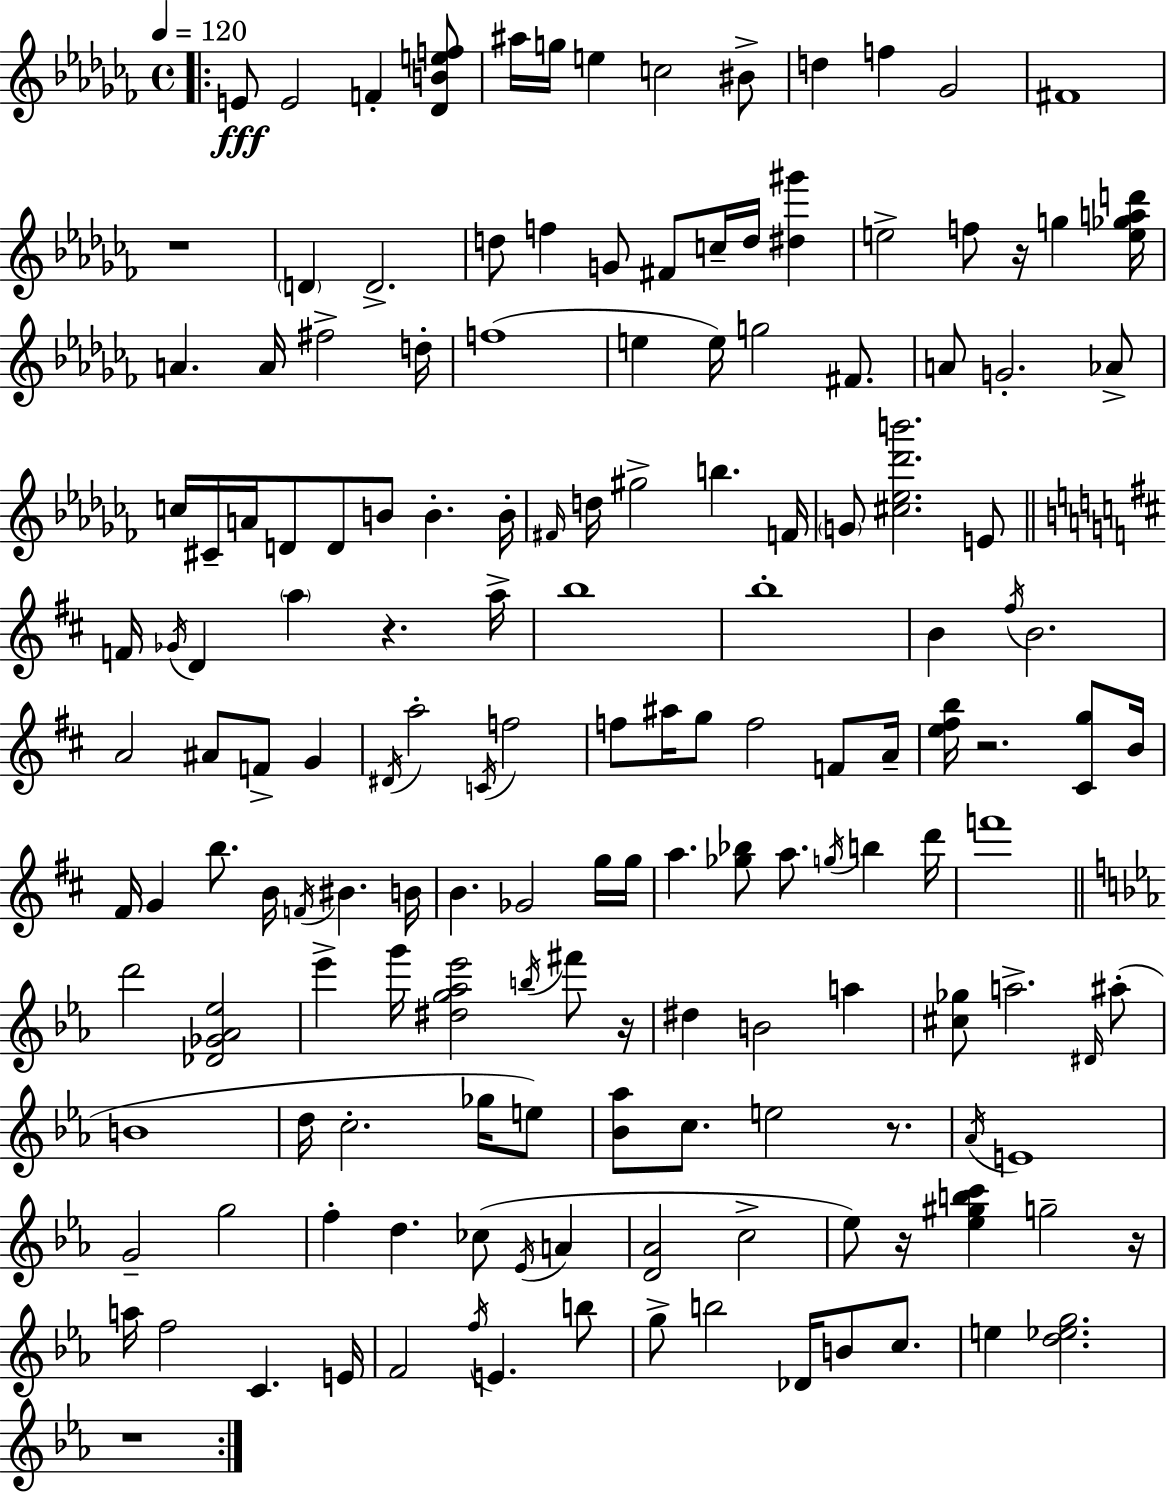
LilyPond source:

{
  \clef treble
  \time 4/4
  \defaultTimeSignature
  \key aes \minor
  \tempo 4 = 120
  \repeat volta 2 { \bar ".|:" e'8\fff e'2 f'4-. <des' b' e'' f''>8 | ais''16 g''16 e''4 c''2 bis'8-> | d''4 f''4 ges'2 | fis'1 | \break r1 | \parenthesize d'4 d'2.-> | d''8 f''4 g'8 fis'8 c''16-- d''16 <dis'' gis'''>4 | e''2-> f''8 r16 g''4 <e'' ges'' a'' d'''>16 | \break a'4. a'16 fis''2-> d''16-. | f''1( | e''4 e''16) g''2 fis'8. | a'8 g'2.-. aes'8-> | \break c''16 cis'16-- a'16 d'8 d'8 b'8 b'4.-. b'16-. | \grace { fis'16 } d''16 gis''2-> b''4. f'16 | \parenthesize g'8 <cis'' ees'' des''' b'''>2. e'8 | \bar "||" \break \key d \major f'16 \acciaccatura { ges'16 } d'4 \parenthesize a''4 r4. a''16-> | b''1 | b''1-. | b'4 \acciaccatura { fis''16 } b'2. | \break a'2 ais'8 f'8-> g'4 | \acciaccatura { dis'16 } a''2-. \acciaccatura { c'16 } f''2 | f''8 ais''16 g''8 f''2 f'8 a'16-- | <e'' fis'' b''>16 r2. <cis' g''>8 b'16 | \break fis'16 g'4 b''8. b'16 \acciaccatura { f'16 } bis'4. b'16 | b'4. ges'2 g''16 g''16 | a''4. <ges'' bes''>8 a''8. \acciaccatura { g''16 } b''4 d'''16 | f'''1 | \break \bar "||" \break \key c \minor d'''2 <des' ges' aes' ees''>2 | ees'''4-> g'''16 <dis'' g'' aes'' ees'''>2 \acciaccatura { b''16 } fis'''8 r16 | dis''4 b'2 a''4 | <cis'' ges''>8 a''2.-> \grace { dis'16 } ais''8-.( | \break b'1 | d''16 c''2.-. ges''16 e''8) | <bes' aes''>8 c''8. e''2 r8. | \acciaccatura { aes'16 } e'1 | \break g'2-- g''2 | f''4-. d''4. ces''8( \acciaccatura { ees'16 } a'4 | <d' aes'>2 c''2-> | ees''8) r16 <ees'' gis'' b'' c'''>4 g''2-- r16 | \break a''16 f''2 c'4. e'16 | f'2 \acciaccatura { f''16 } e'4. b''8 | g''8-> b''2 des'16 b'8 c''8. | e''4 <d'' ees'' g''>2. | \break r1 | }
}